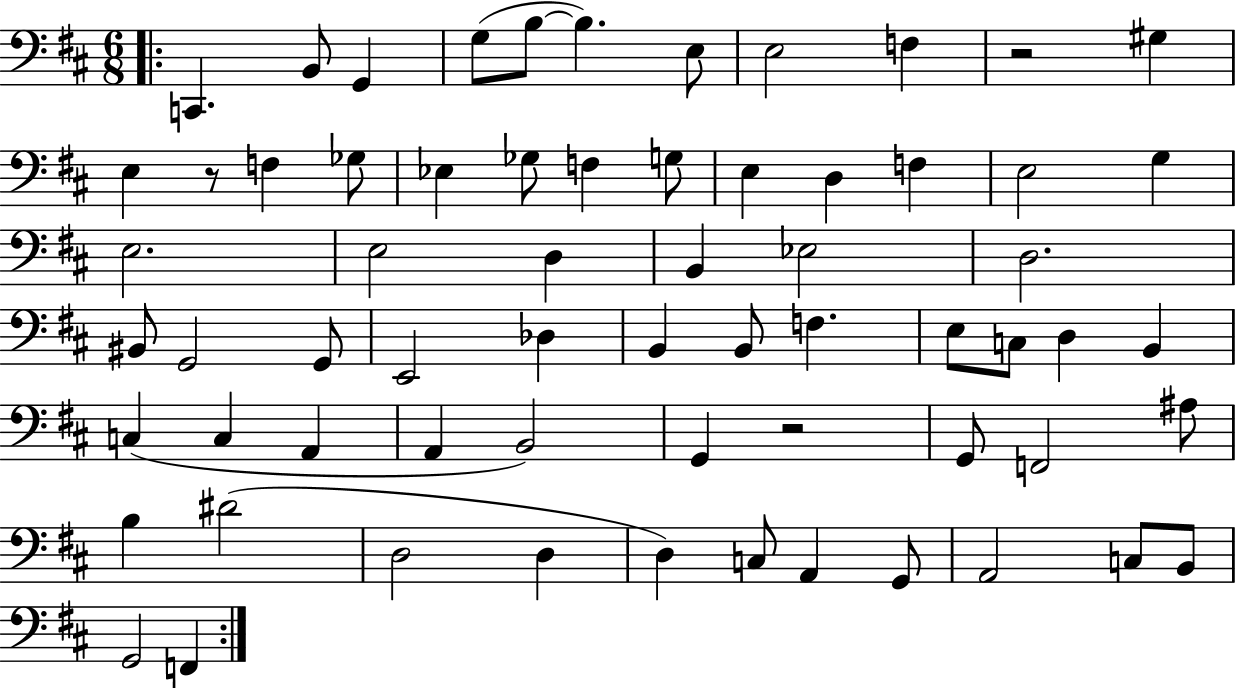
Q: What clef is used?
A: bass